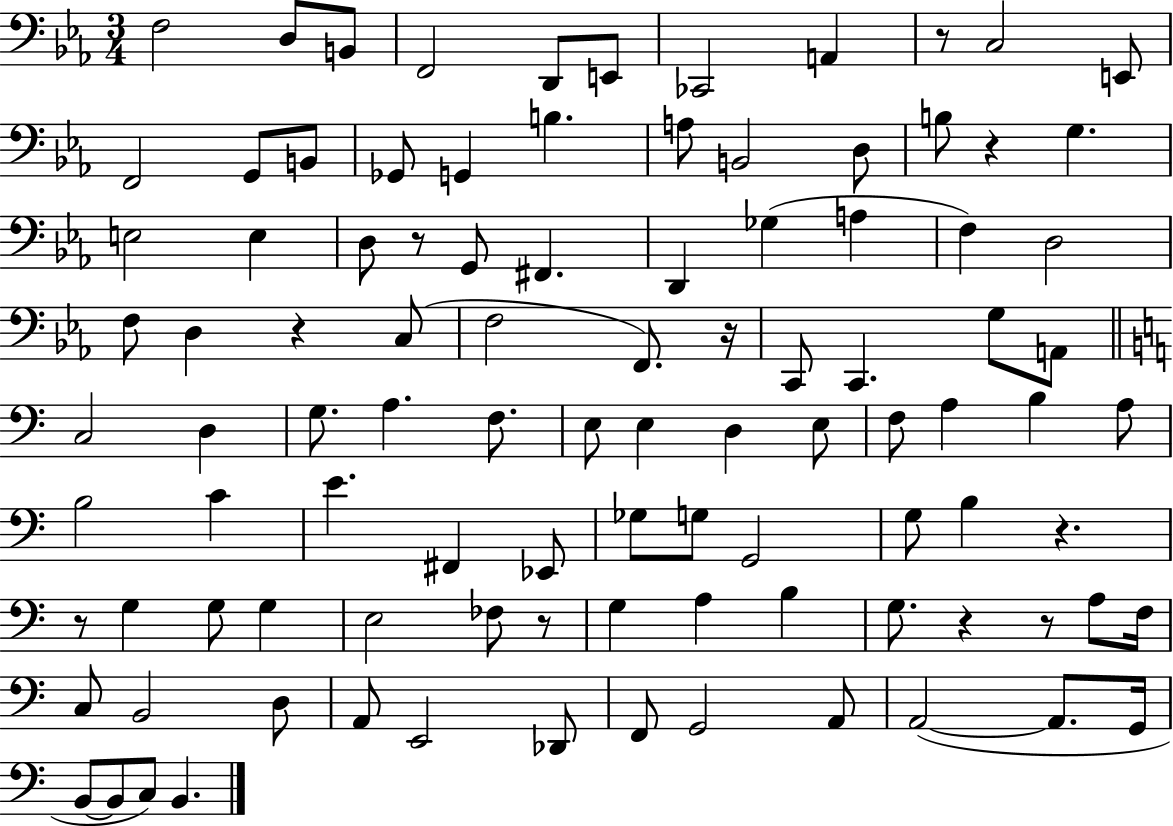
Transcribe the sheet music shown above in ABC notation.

X:1
T:
M:3/4
L:1/8
K:Eb clef=bass
F,4 D, =B,, | F,,4 D,, =E,, | _C,,4 =A,,2 | z C,4 =E,, |
F,,4 G,, =B,, | _G,, =G,,2 =B,3 | =A, =B,,4 D, | =B, z2 G,3 |
=E,4 =E,2 | D, z G,, ^F,,3 | D,,2 (_G,2 =A,2 | F,2) D,4 |
F, D,2 z2 (C, | F,4 F,,3/2) z/2 | C,, C,,3 G, =A,, ||
K:C clef=bass
C,4 D,2 | G,3/2 A,3 F,3/2 | E, E,2 D,2 E, | F, A,2 B,2 A, |
B,4 C2 | E3 ^F,,2 _E,, | _G, =G, =G,,4 | G, B,2 z3 |
z G,2 G, G,2 | E,4 _F, z | G,2 A,2 B,2 | G,3/2 z2 z A, F,/2 |
C, B,,4 D, | A,, E,,4 _D,, | F,, G,,4 A,, | (A,,4- A,,3/2 G,,/2 |
B,,- B,, C,) B,,3 |]